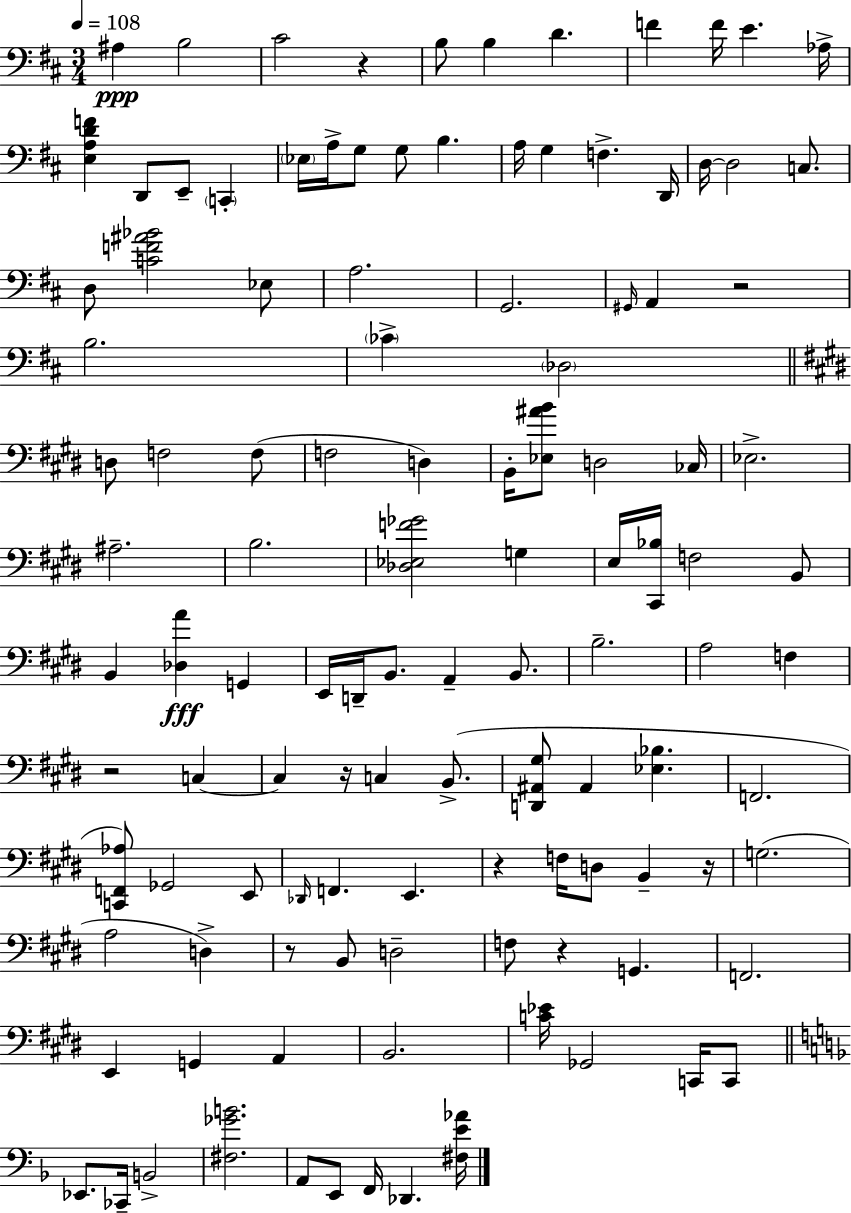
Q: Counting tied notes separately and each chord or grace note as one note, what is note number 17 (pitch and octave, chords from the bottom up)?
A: G3